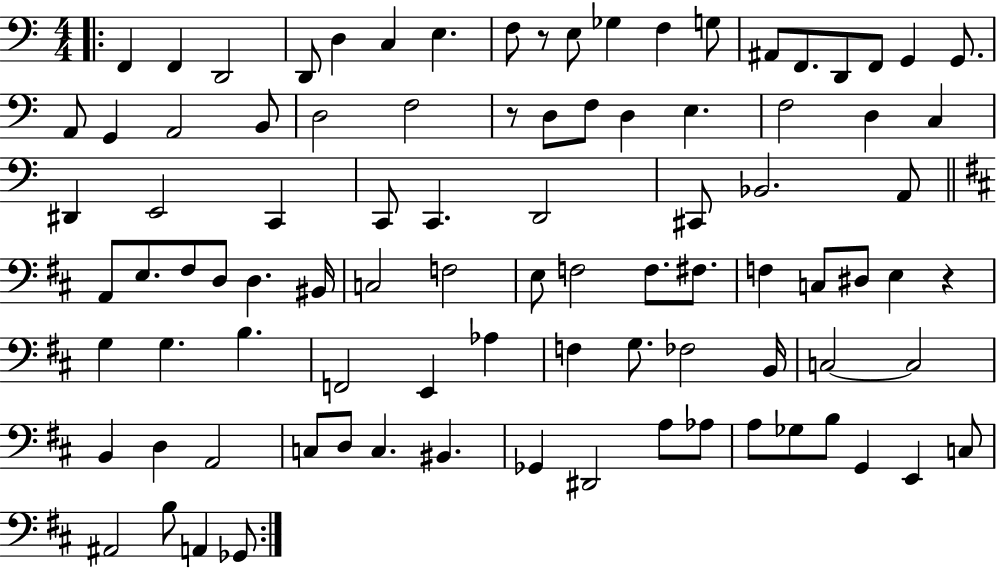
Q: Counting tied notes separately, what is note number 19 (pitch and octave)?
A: A2